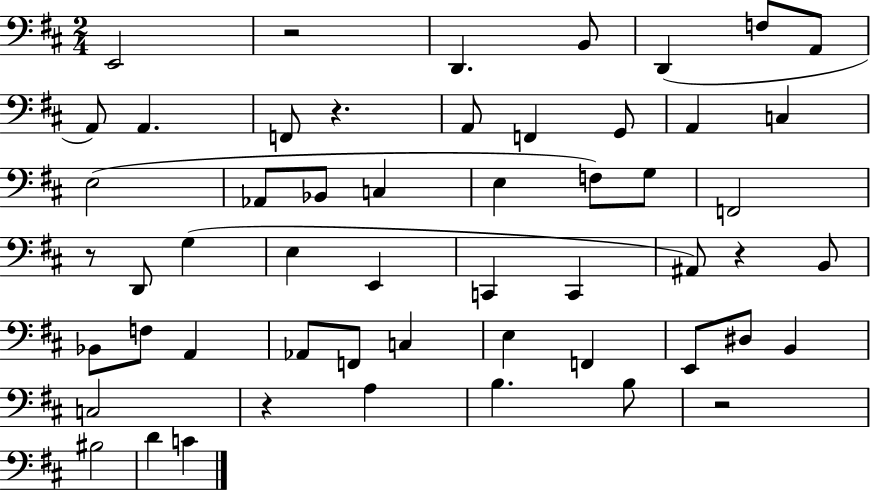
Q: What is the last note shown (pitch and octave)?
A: C4